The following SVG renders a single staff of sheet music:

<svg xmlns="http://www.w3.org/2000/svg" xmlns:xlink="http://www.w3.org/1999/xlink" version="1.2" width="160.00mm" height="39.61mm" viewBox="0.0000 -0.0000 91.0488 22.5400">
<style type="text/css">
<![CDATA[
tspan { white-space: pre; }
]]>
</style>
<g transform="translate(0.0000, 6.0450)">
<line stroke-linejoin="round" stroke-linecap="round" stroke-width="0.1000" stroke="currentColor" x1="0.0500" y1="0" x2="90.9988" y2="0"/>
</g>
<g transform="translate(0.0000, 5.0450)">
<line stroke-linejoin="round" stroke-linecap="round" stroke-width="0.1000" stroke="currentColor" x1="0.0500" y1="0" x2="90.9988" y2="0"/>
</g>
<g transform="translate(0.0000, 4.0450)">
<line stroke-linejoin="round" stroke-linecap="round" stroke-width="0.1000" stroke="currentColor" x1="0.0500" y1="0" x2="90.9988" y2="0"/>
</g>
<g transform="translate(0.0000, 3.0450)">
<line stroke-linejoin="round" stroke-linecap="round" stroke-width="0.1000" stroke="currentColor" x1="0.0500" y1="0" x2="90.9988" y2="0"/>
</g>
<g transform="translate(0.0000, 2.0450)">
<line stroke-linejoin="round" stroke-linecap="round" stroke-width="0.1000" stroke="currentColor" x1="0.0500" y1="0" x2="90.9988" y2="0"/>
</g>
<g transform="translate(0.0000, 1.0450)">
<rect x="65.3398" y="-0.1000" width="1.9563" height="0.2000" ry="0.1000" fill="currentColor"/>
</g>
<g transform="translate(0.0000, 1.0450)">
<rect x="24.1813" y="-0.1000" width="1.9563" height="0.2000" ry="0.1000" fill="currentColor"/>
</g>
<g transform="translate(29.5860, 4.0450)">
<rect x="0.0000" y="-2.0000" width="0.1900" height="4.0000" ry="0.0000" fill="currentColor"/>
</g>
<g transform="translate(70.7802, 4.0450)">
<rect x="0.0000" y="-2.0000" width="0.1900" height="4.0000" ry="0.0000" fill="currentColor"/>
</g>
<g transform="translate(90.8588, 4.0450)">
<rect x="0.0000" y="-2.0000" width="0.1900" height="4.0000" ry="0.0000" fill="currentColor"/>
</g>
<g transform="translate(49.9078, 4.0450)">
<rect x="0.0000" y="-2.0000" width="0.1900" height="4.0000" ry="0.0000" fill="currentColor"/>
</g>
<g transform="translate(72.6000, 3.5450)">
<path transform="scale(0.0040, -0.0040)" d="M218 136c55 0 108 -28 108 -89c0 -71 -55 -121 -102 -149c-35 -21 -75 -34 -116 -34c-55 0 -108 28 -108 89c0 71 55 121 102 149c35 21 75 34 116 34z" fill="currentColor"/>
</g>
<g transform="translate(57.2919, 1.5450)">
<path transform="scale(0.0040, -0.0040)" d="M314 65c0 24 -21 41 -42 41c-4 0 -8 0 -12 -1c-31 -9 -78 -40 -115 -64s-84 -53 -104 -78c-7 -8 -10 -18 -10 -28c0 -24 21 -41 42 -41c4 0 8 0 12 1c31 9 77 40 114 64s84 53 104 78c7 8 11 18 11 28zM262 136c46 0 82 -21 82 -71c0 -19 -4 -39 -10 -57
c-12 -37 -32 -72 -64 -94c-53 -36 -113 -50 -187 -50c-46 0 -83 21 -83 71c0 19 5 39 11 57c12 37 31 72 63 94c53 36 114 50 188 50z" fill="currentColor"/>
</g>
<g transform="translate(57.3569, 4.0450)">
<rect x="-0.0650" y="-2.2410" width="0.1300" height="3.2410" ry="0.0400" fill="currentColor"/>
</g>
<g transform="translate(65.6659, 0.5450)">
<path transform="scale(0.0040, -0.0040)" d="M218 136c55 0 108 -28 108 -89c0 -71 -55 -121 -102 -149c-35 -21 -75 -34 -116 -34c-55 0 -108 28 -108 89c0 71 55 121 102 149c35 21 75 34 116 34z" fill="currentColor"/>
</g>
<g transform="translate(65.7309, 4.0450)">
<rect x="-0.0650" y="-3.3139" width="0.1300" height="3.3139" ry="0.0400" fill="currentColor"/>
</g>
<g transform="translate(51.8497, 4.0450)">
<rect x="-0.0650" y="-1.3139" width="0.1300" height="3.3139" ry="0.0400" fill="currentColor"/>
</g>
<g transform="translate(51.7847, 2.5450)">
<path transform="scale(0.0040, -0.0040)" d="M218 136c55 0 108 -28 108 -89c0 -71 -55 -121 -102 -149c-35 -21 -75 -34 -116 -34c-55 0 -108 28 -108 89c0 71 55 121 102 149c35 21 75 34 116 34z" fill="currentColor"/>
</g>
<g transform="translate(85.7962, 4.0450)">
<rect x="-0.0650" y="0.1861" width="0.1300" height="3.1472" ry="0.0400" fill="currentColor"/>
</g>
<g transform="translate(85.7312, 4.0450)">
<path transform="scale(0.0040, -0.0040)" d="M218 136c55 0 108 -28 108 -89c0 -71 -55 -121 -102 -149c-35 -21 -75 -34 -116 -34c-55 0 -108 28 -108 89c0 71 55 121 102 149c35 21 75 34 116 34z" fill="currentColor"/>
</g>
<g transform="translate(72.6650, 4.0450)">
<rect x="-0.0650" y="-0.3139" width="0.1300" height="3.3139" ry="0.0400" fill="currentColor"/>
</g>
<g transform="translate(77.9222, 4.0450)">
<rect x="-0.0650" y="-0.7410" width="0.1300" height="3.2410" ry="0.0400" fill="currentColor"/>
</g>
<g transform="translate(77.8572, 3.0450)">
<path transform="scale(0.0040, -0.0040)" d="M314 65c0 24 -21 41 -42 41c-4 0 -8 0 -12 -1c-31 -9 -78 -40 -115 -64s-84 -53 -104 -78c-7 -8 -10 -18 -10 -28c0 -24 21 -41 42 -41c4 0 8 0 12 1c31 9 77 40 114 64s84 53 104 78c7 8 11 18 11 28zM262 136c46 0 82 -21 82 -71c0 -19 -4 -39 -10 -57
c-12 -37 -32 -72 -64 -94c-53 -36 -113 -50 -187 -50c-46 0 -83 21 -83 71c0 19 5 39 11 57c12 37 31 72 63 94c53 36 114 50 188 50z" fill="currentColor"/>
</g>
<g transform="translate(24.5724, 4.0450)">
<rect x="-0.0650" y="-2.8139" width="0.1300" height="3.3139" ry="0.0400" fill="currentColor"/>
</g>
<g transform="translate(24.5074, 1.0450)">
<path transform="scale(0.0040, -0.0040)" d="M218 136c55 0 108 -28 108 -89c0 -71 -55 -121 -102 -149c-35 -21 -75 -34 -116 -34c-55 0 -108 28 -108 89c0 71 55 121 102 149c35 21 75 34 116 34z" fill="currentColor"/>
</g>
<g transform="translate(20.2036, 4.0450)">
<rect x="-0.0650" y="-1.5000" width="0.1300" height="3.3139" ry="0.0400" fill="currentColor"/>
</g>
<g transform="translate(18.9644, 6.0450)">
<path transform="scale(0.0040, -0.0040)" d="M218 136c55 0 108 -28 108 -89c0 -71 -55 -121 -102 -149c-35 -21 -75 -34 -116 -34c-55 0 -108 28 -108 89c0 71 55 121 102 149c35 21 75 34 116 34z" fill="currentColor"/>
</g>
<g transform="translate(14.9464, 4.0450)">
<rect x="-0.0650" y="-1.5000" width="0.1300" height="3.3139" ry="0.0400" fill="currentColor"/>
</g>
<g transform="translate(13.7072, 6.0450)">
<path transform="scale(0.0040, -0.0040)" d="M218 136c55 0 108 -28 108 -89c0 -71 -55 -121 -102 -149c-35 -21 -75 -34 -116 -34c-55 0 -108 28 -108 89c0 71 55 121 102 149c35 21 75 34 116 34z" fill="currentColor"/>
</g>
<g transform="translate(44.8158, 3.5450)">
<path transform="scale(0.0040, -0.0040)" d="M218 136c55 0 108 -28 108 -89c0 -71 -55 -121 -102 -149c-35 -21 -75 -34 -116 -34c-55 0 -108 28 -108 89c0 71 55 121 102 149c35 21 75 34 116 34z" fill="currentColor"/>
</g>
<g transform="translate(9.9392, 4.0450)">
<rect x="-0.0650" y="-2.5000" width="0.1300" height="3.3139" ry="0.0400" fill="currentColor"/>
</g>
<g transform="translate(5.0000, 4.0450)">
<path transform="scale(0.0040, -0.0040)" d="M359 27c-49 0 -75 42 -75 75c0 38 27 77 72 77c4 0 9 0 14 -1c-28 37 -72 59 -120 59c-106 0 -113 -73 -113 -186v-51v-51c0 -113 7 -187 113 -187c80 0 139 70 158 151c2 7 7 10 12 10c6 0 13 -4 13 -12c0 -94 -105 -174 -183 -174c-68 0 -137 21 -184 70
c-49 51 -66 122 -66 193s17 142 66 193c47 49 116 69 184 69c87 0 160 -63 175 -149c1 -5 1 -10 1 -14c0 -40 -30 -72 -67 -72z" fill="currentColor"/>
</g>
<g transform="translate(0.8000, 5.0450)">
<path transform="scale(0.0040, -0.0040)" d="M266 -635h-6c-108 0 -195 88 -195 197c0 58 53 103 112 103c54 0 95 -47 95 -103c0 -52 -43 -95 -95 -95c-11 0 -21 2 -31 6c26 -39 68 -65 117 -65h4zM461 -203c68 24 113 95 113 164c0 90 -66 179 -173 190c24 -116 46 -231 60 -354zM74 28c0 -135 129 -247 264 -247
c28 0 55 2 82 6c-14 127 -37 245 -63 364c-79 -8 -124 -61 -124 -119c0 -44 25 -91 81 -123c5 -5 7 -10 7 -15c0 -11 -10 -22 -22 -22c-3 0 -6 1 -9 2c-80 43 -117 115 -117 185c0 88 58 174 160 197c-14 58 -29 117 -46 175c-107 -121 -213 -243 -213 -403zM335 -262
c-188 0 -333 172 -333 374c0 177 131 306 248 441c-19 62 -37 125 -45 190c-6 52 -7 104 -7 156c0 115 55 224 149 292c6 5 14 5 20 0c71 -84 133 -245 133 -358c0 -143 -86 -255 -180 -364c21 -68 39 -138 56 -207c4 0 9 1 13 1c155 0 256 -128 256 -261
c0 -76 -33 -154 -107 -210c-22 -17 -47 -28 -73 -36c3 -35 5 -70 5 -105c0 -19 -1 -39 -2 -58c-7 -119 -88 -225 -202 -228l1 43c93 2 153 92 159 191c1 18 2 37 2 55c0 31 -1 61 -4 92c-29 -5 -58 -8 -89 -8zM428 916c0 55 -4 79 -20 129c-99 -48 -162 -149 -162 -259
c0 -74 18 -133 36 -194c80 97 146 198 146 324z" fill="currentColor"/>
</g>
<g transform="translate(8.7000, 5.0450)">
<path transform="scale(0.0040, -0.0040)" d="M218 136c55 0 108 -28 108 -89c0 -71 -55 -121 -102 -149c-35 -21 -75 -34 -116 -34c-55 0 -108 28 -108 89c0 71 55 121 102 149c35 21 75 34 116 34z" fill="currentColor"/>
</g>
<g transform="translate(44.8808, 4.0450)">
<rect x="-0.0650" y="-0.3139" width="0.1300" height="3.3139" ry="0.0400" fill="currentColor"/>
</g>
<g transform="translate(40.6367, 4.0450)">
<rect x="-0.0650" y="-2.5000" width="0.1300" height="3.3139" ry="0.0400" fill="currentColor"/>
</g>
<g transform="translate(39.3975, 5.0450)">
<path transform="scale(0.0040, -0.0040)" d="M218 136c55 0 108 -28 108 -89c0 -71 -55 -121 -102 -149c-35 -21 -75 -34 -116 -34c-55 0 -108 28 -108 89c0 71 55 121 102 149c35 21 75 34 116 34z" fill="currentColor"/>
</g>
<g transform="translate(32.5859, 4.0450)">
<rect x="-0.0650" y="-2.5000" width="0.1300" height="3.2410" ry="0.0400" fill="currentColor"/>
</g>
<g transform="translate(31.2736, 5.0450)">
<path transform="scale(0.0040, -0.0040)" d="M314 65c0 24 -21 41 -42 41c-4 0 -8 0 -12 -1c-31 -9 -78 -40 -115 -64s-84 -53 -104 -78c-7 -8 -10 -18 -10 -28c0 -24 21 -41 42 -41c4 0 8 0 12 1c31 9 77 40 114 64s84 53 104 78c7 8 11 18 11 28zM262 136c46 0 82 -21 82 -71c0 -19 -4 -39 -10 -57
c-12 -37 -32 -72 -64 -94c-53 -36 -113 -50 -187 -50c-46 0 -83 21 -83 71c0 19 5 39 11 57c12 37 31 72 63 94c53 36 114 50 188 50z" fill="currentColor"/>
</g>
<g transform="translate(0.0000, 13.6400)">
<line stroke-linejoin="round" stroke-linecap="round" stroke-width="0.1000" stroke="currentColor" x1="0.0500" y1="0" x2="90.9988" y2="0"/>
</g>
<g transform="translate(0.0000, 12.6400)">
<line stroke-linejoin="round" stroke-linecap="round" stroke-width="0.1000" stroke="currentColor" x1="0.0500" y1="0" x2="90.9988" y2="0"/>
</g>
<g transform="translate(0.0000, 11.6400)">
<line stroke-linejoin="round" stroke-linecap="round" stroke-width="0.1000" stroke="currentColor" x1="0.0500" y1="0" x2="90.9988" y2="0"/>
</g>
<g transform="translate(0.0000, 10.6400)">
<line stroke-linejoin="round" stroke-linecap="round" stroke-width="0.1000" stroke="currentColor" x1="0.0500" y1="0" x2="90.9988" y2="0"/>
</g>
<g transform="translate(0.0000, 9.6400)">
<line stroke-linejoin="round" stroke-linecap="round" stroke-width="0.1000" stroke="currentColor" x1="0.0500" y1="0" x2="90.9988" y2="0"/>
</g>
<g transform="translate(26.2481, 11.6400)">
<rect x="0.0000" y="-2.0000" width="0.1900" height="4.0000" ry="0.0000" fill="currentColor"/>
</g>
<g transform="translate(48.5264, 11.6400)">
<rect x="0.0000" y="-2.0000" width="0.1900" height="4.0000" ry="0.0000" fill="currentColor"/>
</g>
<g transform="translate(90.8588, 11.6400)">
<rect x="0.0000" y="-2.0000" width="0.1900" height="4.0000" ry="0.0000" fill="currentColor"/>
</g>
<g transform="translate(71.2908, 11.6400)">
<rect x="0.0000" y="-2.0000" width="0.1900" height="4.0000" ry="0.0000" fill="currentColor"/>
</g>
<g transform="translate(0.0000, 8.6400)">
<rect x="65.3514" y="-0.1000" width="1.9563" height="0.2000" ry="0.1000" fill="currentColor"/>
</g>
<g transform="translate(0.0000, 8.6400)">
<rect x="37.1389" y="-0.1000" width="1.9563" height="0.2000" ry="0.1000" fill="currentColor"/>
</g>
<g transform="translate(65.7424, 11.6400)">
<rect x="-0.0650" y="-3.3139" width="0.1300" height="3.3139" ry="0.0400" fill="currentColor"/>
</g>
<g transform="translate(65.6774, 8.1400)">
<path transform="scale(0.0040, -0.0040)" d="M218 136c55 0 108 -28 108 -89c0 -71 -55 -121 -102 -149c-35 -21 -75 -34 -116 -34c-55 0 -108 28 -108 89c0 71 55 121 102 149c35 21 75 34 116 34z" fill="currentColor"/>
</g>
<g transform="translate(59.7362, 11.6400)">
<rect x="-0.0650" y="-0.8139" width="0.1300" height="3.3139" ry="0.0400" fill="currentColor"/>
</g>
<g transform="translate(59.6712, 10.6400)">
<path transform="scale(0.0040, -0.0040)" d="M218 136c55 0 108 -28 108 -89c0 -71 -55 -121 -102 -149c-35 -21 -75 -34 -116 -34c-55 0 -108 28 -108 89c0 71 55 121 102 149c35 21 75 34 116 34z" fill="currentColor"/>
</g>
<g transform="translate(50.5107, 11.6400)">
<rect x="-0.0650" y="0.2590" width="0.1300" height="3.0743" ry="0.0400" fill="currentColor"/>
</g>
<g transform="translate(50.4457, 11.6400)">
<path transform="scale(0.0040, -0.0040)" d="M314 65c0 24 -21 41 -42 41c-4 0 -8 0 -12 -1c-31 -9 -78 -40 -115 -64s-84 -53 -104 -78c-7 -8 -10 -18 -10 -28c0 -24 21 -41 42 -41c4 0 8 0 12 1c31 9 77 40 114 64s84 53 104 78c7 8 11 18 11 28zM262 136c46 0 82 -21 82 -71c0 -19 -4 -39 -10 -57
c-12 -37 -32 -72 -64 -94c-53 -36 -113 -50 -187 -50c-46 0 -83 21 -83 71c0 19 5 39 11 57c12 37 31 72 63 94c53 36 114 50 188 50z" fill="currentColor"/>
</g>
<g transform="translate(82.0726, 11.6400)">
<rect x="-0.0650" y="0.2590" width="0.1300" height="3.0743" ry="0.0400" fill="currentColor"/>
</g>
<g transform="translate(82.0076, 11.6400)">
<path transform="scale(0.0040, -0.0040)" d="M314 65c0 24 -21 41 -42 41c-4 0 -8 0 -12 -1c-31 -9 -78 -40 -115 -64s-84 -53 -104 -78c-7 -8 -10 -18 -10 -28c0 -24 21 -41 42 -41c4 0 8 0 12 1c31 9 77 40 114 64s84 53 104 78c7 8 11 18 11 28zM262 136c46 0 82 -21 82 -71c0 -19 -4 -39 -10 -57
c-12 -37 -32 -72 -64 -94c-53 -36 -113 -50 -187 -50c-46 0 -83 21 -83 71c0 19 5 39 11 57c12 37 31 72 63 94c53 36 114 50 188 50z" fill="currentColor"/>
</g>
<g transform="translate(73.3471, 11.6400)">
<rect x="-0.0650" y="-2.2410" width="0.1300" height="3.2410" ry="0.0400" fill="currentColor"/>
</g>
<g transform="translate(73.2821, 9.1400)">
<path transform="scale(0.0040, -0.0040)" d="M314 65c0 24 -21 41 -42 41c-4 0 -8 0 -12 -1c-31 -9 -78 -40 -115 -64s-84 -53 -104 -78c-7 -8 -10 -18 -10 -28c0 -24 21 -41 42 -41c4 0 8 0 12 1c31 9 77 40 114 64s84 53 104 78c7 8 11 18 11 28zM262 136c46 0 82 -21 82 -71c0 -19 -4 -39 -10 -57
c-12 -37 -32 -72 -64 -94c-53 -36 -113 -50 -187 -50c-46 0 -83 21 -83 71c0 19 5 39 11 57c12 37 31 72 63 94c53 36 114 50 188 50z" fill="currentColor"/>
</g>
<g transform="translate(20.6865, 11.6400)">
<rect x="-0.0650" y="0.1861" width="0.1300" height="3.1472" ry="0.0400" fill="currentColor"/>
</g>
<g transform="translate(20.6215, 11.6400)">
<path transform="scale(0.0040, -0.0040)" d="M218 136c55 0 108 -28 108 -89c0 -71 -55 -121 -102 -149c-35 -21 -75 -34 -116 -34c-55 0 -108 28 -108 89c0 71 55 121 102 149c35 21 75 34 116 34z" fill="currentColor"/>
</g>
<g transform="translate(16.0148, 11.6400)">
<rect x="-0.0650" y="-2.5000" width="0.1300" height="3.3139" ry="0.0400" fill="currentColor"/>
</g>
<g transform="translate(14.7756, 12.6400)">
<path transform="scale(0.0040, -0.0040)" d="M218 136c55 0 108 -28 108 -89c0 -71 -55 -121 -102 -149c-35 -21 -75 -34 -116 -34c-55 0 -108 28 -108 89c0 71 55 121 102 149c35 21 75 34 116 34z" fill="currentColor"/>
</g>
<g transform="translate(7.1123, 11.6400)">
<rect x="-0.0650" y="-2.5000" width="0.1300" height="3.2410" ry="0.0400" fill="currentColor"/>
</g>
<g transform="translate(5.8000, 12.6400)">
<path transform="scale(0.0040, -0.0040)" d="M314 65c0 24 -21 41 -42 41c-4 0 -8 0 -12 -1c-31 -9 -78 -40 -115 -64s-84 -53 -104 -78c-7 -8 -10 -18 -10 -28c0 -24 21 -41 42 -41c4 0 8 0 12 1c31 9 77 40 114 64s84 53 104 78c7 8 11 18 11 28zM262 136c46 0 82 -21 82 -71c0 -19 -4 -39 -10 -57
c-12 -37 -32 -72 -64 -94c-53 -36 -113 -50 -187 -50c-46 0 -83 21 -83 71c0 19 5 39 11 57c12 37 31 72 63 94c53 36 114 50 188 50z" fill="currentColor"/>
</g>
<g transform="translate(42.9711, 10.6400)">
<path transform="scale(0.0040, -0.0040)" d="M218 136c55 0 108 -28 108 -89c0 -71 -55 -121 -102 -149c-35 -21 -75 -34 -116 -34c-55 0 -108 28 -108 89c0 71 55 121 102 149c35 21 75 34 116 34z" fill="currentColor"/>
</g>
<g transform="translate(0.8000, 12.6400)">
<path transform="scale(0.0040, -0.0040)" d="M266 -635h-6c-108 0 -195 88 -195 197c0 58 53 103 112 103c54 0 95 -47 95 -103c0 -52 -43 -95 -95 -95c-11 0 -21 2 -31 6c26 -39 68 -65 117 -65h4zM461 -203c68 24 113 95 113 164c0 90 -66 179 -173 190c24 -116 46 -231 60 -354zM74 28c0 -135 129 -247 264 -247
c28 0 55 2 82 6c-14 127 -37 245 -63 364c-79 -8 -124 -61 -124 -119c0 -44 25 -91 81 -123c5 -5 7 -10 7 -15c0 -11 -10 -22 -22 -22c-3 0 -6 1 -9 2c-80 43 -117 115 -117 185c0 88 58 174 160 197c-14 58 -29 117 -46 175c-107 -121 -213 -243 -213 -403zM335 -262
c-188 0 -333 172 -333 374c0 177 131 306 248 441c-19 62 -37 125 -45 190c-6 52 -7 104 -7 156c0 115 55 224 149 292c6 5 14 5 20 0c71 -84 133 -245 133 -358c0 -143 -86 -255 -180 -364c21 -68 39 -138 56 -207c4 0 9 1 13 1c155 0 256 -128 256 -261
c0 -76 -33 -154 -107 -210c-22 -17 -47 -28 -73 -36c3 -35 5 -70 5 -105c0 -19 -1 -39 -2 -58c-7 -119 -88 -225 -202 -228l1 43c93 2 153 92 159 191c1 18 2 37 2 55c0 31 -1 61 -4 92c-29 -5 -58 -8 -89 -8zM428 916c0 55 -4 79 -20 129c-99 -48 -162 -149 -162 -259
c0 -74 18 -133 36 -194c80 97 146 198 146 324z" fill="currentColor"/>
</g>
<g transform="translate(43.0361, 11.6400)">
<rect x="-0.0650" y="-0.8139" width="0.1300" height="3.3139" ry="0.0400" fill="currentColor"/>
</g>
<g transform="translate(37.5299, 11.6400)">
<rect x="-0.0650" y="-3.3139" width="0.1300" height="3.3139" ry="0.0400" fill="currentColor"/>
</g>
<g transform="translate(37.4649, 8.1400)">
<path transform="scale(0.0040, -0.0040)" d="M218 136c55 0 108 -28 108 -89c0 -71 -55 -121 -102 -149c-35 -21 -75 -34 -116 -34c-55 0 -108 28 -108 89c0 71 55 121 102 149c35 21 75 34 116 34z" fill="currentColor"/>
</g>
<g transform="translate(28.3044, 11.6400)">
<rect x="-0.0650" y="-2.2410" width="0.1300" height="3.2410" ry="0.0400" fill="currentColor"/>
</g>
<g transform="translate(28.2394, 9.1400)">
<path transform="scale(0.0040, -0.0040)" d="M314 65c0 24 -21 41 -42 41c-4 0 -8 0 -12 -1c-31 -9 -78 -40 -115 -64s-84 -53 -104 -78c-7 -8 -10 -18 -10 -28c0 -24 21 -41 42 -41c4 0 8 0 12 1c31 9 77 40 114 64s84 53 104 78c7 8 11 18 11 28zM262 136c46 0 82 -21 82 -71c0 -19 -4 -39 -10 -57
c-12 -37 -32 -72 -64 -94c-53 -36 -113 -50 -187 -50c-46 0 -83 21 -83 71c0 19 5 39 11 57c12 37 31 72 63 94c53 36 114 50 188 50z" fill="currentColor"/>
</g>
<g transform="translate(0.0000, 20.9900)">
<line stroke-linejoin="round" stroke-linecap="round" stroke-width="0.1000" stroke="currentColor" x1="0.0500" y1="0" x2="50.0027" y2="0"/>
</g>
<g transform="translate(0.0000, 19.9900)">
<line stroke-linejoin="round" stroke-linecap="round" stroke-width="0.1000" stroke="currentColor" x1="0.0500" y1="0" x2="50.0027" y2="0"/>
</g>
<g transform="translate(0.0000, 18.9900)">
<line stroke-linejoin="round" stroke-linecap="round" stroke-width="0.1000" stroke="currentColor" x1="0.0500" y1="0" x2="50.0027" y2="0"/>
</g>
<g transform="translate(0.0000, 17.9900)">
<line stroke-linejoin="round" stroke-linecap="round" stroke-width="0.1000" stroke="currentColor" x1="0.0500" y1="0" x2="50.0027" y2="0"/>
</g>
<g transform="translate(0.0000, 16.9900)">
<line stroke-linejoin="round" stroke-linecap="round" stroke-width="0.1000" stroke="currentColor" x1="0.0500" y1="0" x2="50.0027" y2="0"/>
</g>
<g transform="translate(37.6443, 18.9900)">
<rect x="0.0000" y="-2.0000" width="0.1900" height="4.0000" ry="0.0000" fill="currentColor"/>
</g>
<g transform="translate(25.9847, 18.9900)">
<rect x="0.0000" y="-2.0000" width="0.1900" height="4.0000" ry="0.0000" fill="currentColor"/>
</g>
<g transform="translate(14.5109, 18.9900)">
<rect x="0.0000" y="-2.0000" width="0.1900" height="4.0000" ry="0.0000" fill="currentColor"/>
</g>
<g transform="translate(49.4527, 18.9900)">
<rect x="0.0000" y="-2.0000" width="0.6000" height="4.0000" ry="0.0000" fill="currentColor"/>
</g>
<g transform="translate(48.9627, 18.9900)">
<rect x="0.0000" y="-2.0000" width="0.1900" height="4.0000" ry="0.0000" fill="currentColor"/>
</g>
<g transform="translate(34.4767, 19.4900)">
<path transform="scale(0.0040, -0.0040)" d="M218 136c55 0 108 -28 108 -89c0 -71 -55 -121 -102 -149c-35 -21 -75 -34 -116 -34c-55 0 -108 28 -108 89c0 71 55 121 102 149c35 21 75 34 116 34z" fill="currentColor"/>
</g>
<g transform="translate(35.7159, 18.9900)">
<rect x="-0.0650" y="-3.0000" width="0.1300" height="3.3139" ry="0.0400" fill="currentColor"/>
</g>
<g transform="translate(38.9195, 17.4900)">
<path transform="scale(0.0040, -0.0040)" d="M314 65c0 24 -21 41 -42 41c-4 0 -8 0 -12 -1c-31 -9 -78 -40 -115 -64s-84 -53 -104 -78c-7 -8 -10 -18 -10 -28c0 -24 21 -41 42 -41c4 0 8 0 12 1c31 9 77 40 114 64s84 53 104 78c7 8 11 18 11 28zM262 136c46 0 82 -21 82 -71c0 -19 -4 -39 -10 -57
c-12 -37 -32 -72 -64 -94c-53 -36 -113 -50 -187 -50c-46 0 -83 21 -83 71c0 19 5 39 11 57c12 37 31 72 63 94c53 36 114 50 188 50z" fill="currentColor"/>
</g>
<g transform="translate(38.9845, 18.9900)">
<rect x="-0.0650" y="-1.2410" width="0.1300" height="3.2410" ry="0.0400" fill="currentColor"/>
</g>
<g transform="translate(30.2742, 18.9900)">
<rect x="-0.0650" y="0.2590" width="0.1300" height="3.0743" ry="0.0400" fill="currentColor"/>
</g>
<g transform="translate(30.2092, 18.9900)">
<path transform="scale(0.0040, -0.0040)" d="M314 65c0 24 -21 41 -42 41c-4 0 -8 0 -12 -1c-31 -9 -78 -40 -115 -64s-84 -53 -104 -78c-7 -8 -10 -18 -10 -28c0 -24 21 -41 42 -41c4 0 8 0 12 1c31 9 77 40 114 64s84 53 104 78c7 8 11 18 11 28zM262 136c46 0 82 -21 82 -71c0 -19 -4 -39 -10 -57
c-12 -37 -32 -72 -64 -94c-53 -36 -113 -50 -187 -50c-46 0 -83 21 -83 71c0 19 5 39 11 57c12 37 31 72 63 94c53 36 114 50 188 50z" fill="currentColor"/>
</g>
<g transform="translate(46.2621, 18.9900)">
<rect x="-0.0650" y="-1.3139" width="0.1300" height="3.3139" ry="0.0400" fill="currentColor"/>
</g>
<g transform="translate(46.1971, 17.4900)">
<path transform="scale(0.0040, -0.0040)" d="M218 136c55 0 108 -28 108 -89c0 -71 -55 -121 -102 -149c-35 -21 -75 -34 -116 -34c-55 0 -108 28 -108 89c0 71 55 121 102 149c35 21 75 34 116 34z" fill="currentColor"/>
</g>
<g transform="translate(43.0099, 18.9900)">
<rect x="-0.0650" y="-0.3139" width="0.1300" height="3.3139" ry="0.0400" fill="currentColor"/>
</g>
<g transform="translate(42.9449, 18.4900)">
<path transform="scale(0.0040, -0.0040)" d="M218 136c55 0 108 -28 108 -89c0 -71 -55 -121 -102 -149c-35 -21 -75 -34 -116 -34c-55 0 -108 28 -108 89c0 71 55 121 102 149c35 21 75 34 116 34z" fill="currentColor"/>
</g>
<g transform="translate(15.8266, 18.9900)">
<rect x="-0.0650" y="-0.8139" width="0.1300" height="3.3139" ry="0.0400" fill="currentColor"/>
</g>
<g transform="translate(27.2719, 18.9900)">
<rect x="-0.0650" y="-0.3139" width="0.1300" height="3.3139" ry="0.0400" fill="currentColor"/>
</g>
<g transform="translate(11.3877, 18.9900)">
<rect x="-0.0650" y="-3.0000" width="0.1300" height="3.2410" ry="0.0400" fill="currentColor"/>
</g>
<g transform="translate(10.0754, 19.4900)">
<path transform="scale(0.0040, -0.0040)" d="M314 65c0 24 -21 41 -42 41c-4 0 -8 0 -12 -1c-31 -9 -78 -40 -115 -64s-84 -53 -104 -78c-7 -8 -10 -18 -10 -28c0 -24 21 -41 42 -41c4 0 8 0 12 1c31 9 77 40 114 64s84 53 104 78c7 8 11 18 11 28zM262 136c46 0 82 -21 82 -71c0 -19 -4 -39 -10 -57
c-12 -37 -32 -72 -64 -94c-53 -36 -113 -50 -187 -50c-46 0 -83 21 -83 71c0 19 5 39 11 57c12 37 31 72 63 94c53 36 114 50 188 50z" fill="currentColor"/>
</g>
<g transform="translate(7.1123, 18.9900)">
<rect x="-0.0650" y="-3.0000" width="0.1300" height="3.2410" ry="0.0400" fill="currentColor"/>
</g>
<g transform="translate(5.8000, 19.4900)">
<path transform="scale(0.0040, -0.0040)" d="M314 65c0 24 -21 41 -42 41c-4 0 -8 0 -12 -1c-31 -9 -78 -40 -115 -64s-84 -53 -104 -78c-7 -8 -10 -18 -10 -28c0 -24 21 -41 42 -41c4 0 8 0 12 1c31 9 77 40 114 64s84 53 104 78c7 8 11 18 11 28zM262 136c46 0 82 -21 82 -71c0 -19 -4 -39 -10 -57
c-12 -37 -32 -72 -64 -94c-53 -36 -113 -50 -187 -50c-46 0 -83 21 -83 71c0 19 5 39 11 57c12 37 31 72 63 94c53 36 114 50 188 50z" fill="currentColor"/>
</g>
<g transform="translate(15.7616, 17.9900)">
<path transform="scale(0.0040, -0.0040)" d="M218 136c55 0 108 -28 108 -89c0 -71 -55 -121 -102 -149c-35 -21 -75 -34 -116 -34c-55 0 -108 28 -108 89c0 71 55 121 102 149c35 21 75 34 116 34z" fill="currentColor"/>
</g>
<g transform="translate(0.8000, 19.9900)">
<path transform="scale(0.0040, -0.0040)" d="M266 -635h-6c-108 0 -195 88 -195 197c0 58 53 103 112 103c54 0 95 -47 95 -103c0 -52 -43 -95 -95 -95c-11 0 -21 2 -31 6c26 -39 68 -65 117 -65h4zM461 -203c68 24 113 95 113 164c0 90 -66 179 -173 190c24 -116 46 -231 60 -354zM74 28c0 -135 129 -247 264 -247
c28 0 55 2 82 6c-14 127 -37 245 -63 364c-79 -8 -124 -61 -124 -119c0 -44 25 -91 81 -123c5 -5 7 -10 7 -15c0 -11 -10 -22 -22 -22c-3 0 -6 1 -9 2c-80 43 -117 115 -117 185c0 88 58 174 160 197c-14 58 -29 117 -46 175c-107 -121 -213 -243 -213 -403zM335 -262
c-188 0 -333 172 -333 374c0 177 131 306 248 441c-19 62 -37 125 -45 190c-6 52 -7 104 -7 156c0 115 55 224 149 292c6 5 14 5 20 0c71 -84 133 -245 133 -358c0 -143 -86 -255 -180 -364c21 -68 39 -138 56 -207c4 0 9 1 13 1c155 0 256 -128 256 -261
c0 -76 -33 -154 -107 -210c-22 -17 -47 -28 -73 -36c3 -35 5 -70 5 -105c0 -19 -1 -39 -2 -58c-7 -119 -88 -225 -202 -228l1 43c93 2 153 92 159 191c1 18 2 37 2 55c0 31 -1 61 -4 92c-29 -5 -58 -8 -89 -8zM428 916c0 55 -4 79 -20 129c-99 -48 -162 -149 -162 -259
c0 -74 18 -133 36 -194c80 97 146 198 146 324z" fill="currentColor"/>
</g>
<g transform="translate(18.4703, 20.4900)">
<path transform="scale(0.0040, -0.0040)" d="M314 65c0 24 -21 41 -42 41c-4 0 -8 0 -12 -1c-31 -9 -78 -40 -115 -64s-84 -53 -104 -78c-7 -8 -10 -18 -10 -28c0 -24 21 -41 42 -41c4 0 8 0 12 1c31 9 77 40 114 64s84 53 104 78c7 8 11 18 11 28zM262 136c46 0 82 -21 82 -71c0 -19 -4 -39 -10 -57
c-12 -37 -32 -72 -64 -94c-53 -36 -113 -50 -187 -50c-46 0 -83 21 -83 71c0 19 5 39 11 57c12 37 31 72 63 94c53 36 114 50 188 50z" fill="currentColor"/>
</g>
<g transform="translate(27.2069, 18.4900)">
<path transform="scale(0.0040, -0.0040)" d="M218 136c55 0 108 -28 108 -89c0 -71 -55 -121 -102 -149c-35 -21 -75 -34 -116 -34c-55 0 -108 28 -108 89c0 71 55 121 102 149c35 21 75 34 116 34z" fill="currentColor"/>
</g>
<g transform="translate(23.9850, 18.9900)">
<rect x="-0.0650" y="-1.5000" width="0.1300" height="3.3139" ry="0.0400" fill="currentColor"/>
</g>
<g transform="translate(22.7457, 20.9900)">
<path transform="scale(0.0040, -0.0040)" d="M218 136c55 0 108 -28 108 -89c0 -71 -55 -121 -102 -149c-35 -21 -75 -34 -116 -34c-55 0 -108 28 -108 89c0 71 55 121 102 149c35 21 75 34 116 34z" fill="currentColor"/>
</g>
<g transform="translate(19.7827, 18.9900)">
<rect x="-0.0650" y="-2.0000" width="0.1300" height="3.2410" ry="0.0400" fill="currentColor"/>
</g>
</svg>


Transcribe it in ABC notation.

X:1
T:
M:C
L:1/8
K:C
G2 E2 E2 a2 | G4 G2 c2 | e2 g4 b2 | c2 d4 B2 |
G4 G2 B2 | g4 b2 d2 | B4 d2 b2 | g4 B4 |
A4 A4 | d2 F4 E2 | c2 B4 A2 | e4 c2 e2 |]